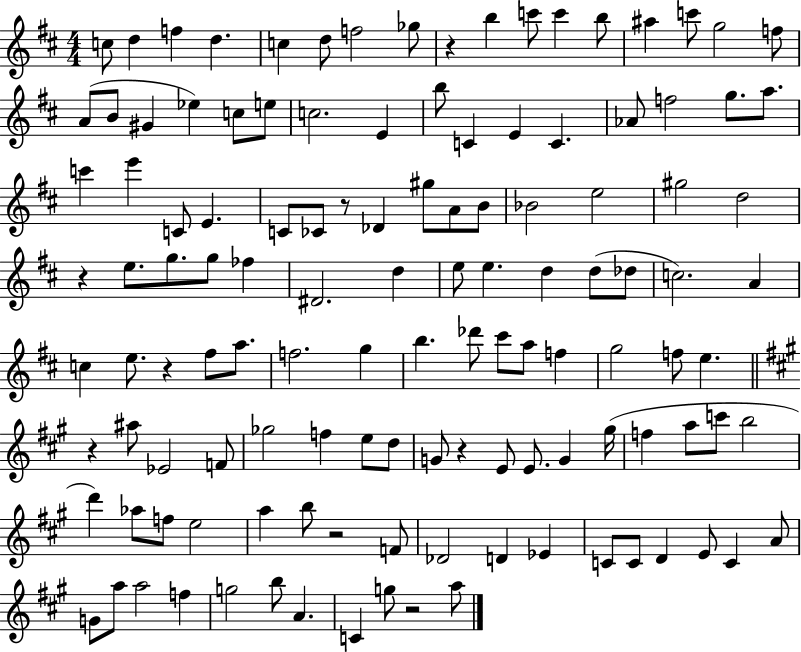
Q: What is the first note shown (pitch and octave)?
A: C5